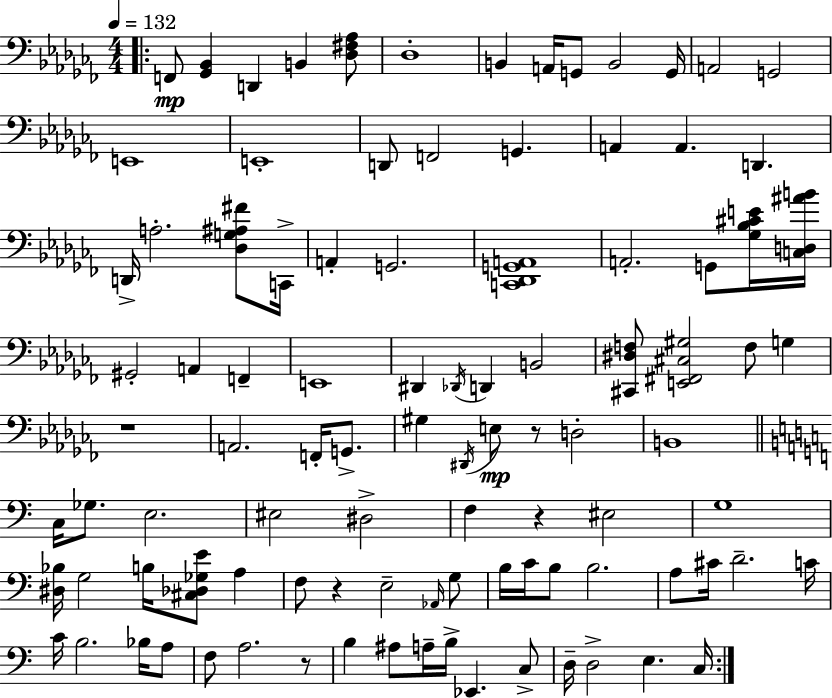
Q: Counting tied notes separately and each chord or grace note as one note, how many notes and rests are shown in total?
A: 98